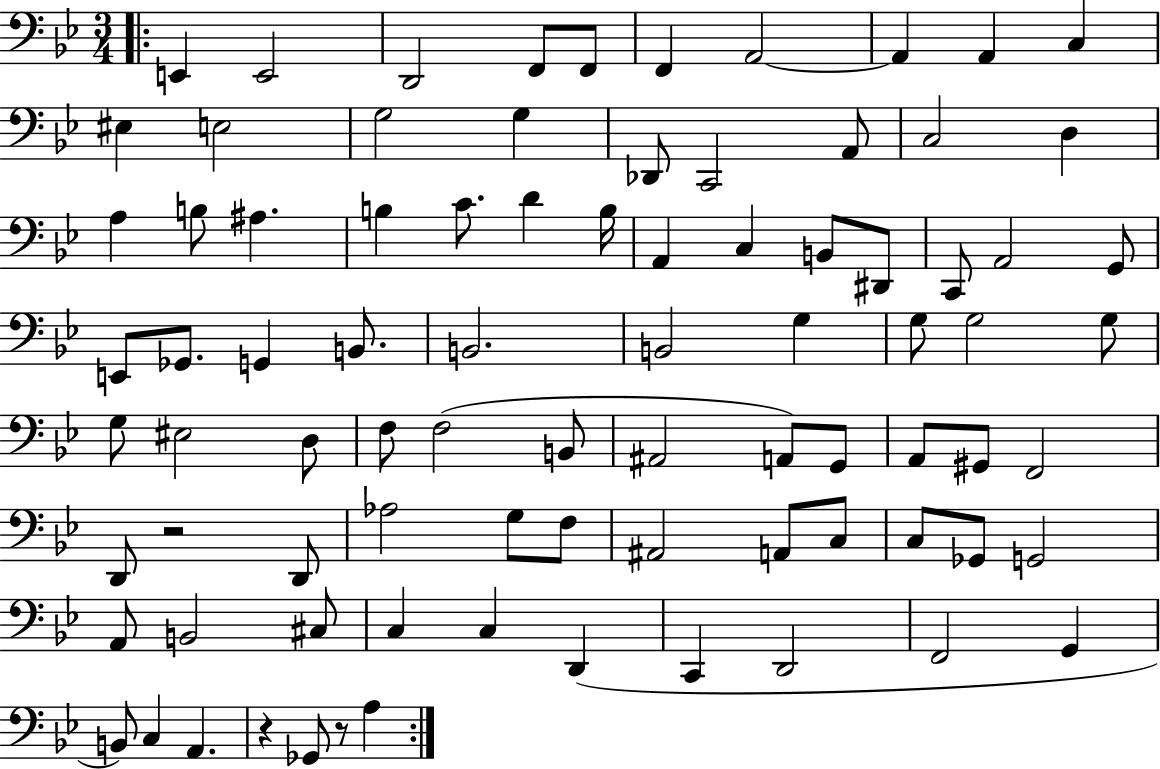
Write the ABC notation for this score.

X:1
T:
M:3/4
L:1/8
K:Bb clef=bass
|: =E,,2 =E,,4 | D,,4 F,, F,, | F,,2 A,,4- | A,,2 A,,2 C,2 |
^E,2 =E,4 | G,4 G,2 | _D,, C,,4 A,, | C,4 D,2 |
A,2 =B, ^A,3 | =B,2 C3/2 D2 =B,/2 | A,,2 C,2 =B,, ^D,, | C,, A,,4 G,, |
=E,, _G,,3/2 =G,,2 =B,,3/2 | =B,,6 | =B,,4 G,2 | G, G,4 G, |
G, ^E,4 D, | F, (F,4 =B,, | ^A,,4 =A,,) G,, | A,, ^G,, F,,4 |
D,, z4 D,, | _A,4 G, F, | ^A,,4 =A,, C, | C, _G,, =G,,4 |
A,, =B,,4 ^C, | C,2 C,2 (D,,2 | C,,2 D,,4 | F,,4 G,,2 |
=B,,) C,2 A,,3 | z2 _G,, z A,2 :|